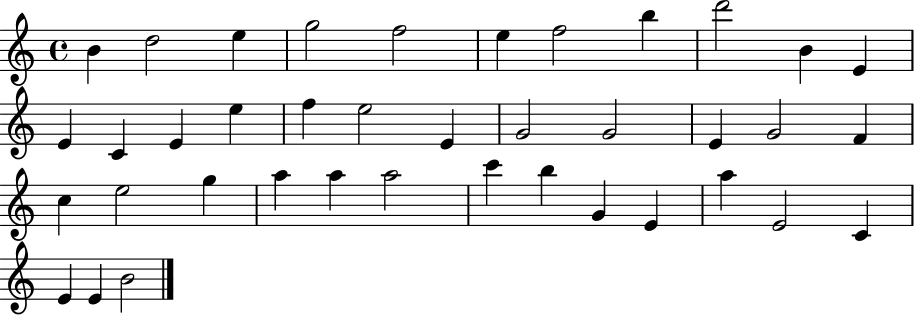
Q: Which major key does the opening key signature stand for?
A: C major